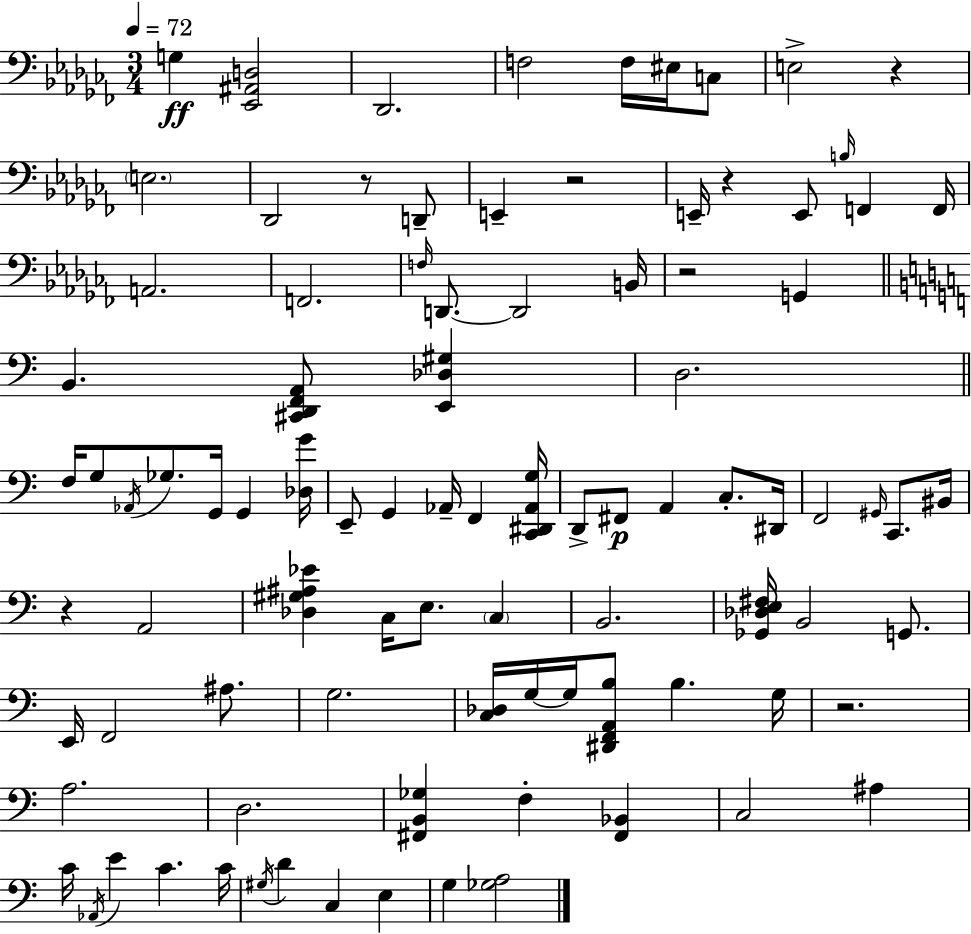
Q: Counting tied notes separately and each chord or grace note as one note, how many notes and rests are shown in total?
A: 93